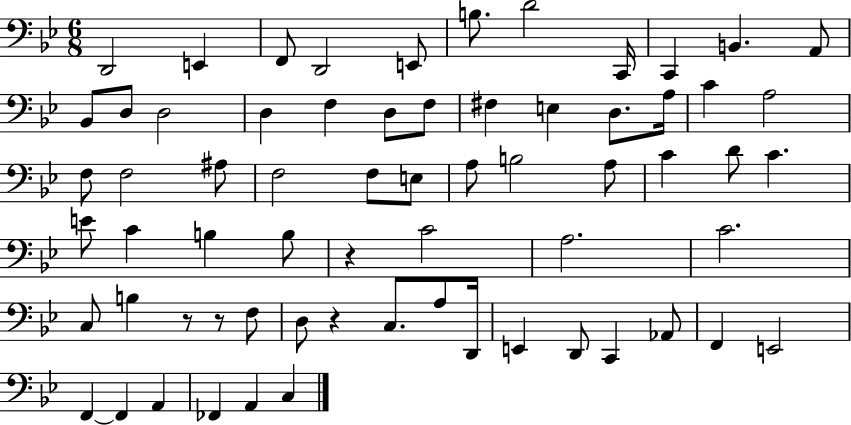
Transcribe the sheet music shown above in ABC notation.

X:1
T:
M:6/8
L:1/8
K:Bb clef=bass
D,,4 =E,,2 | F,, D,,4 =E,, | =B,3/2 D4 C,,/2 | C,,2 =B,,3 A,, |
B,, D, D,4 | D,2 F,2 D, F, | ^F,2 =E,2 D,3/2 A,/2 | C2 A,4 |
F, F,4 ^A, | F,4 F, =E, | A, =B,4 A, | C2 D C3 |
=E C2 =B,2 =B, | z2 C4 | A,6 | C6 |
C, =B,2 z z F, | D, z2 C,3/2 A, D,,/2 | =E,,2 D,, C,,2 _A,, | F,,2 =E,,4 |
F,,2- F,,2 A,,2 | _F,,2 A,,2 C,2 |]